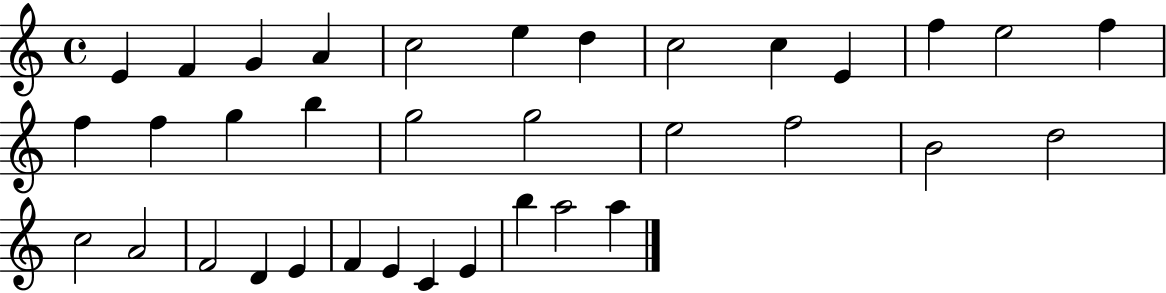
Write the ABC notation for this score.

X:1
T:
M:C
L:1/8
K:C
E2 F2 G2 A2 | c4 e2 d2 | c4 c2 E2 | f2 e4 f2 |
f2 f2 g2 b2 | g4 g4 | e4 f4 | B4 d4 |
c4 A4 | F4 D2 E2 | F2 E2 C2 E2 | b2 a4 a2 |]